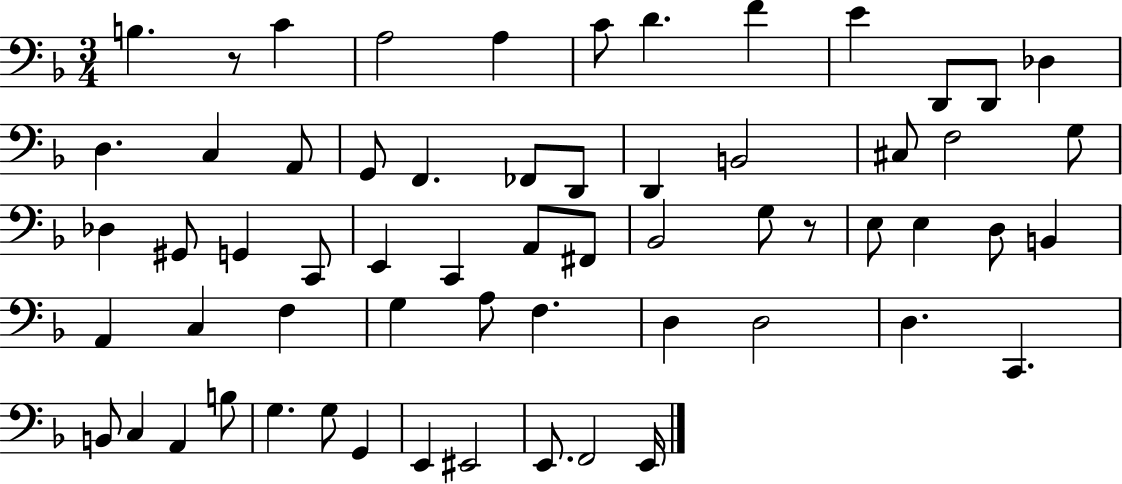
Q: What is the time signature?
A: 3/4